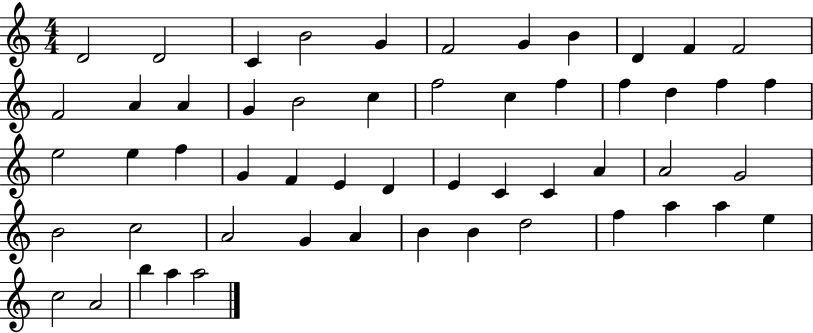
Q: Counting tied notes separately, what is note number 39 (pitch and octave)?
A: C5